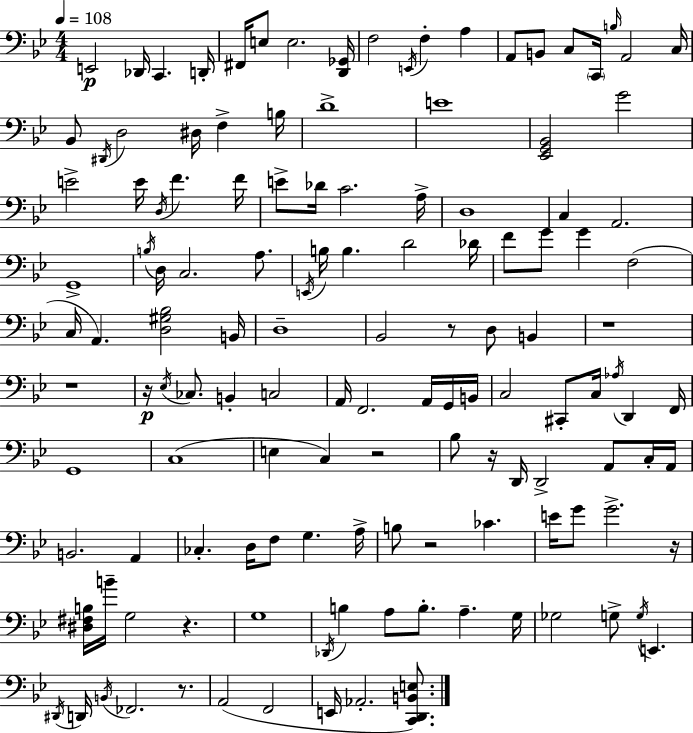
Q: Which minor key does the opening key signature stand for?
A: G minor